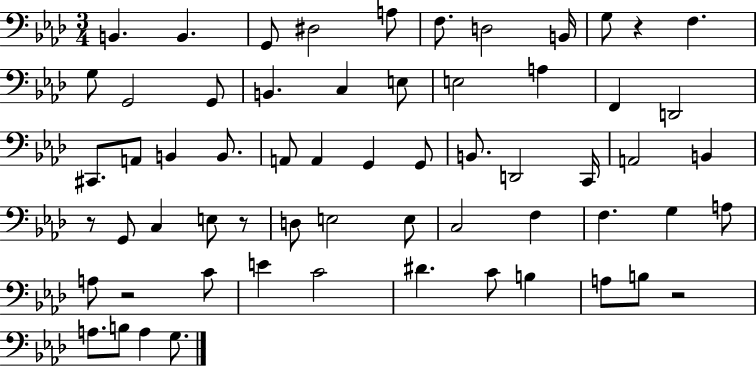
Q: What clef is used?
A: bass